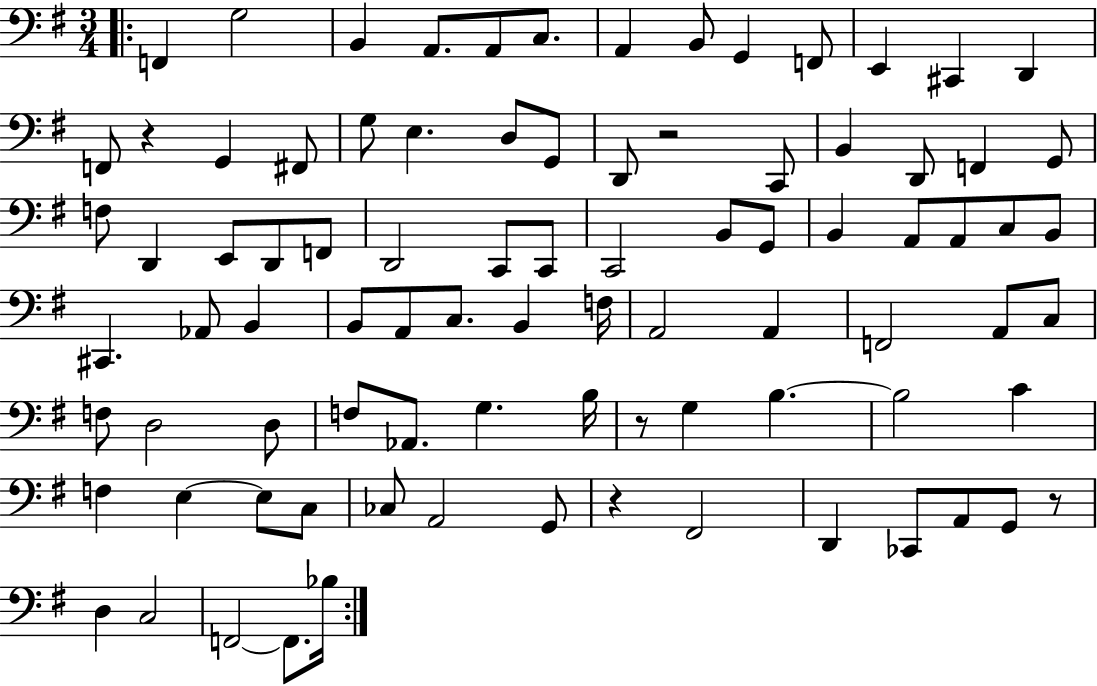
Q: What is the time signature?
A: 3/4